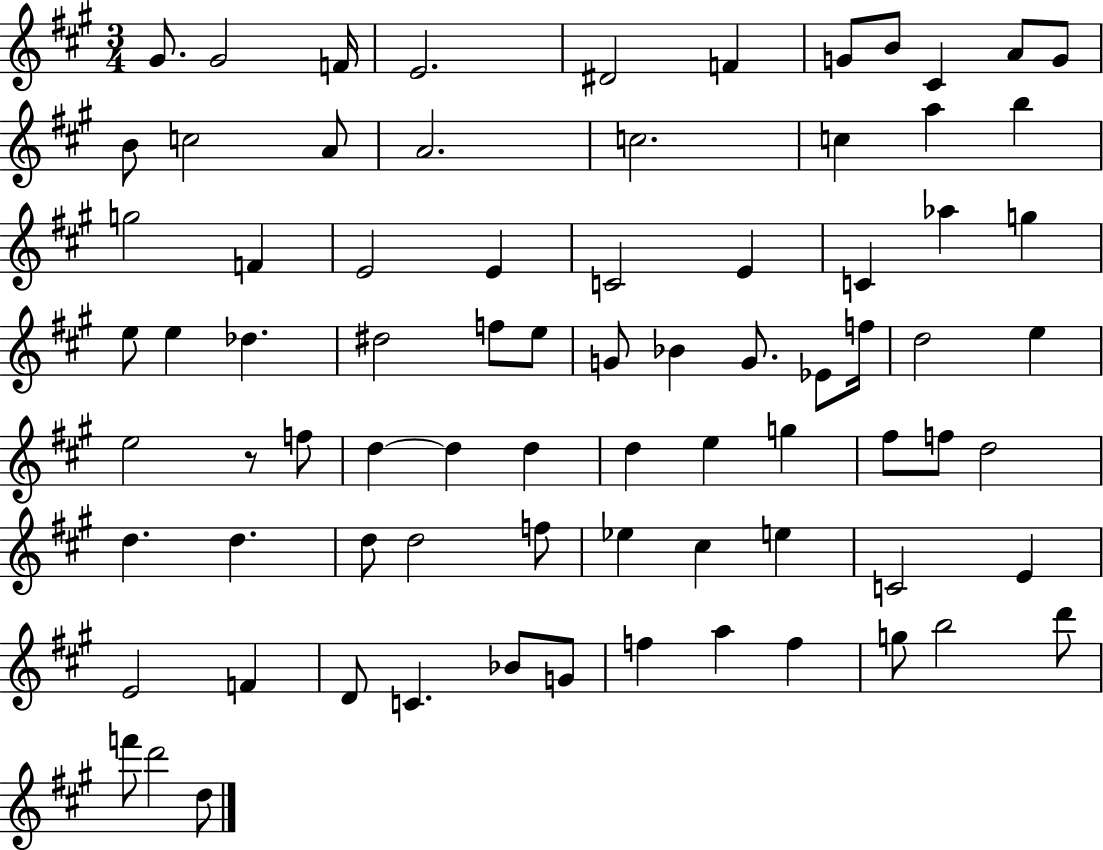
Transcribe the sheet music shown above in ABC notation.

X:1
T:
M:3/4
L:1/8
K:A
G3/2 G4 =F/2 | E6 | ^D4 =F2 | =G B C2 A =G |
B =c4 A | A6 | =c6 | =c2 a2 b2 |
=g4 =F2 | E4 E2 | =C4 E2 | =C2 _a2 =g2 |
e e2 _d3 | ^d4 =f e | =G _B2 =G3/2 _E =f/2 | d4 e2 |
e4 z =f | d2- d2 d2 | d2 e2 =g2 | f =f d4 |
d3 d3 | d d4 =f | _e2 c2 =e2 | =C4 E2 |
E4 =F2 | D =C3 _B =G | =f2 a2 =f2 | =g b4 d' |
=f' d'4 d |]